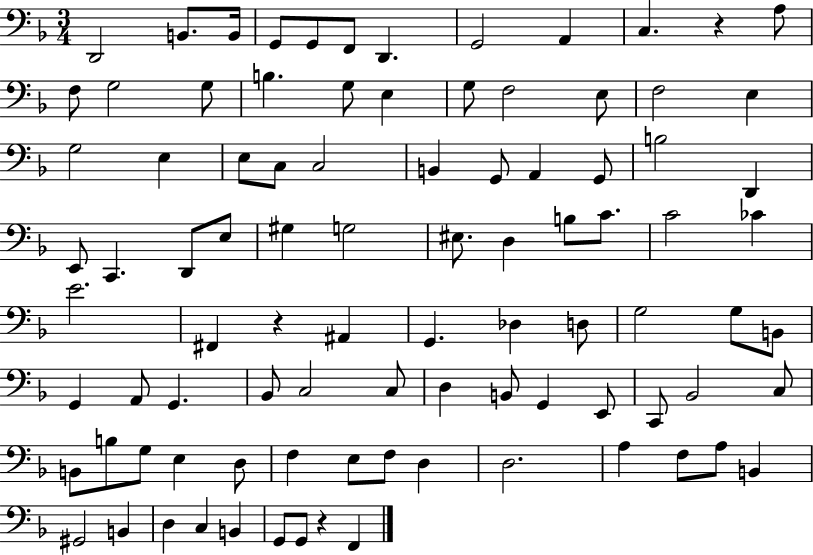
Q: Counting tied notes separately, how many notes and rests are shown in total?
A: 92